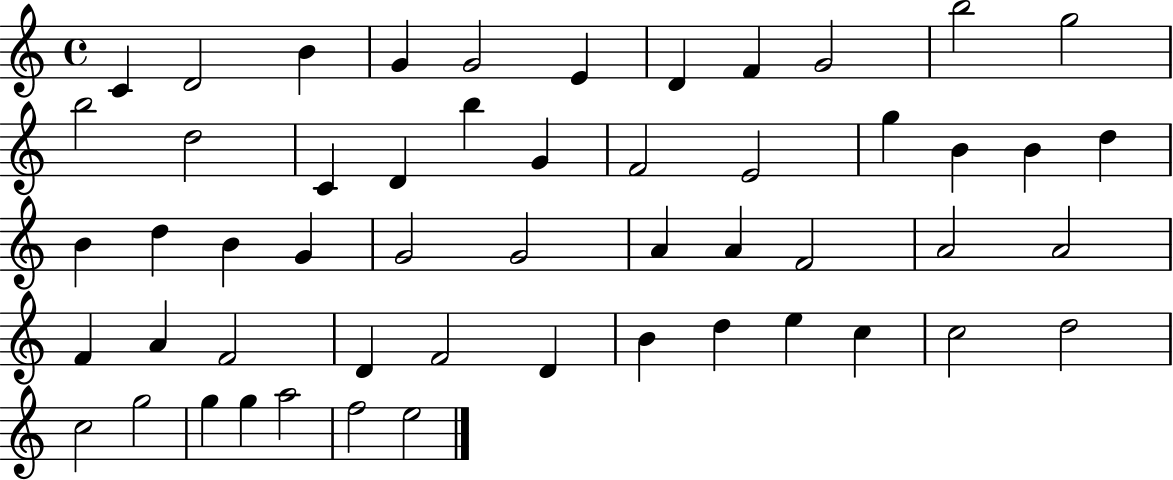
{
  \clef treble
  \time 4/4
  \defaultTimeSignature
  \key c \major
  c'4 d'2 b'4 | g'4 g'2 e'4 | d'4 f'4 g'2 | b''2 g''2 | \break b''2 d''2 | c'4 d'4 b''4 g'4 | f'2 e'2 | g''4 b'4 b'4 d''4 | \break b'4 d''4 b'4 g'4 | g'2 g'2 | a'4 a'4 f'2 | a'2 a'2 | \break f'4 a'4 f'2 | d'4 f'2 d'4 | b'4 d''4 e''4 c''4 | c''2 d''2 | \break c''2 g''2 | g''4 g''4 a''2 | f''2 e''2 | \bar "|."
}